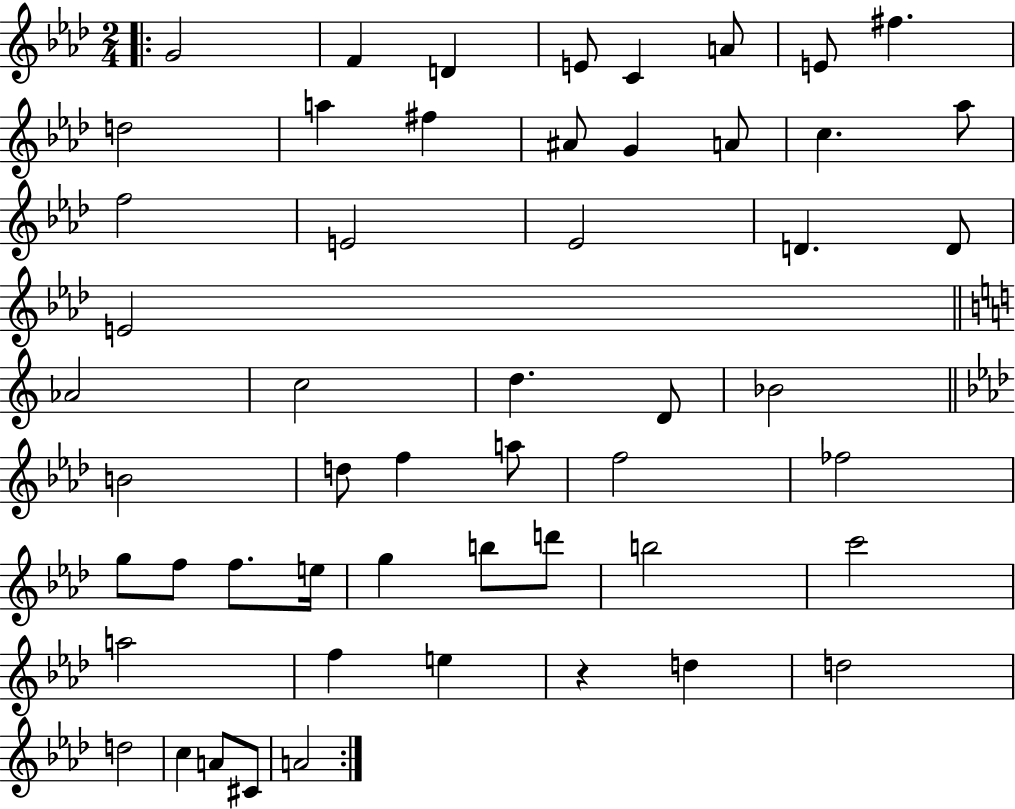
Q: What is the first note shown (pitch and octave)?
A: G4